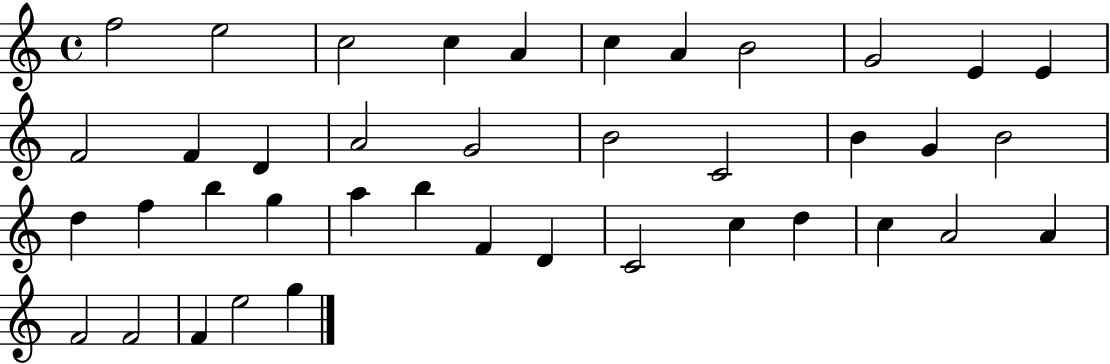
F5/h E5/h C5/h C5/q A4/q C5/q A4/q B4/h G4/h E4/q E4/q F4/h F4/q D4/q A4/h G4/h B4/h C4/h B4/q G4/q B4/h D5/q F5/q B5/q G5/q A5/q B5/q F4/q D4/q C4/h C5/q D5/q C5/q A4/h A4/q F4/h F4/h F4/q E5/h G5/q